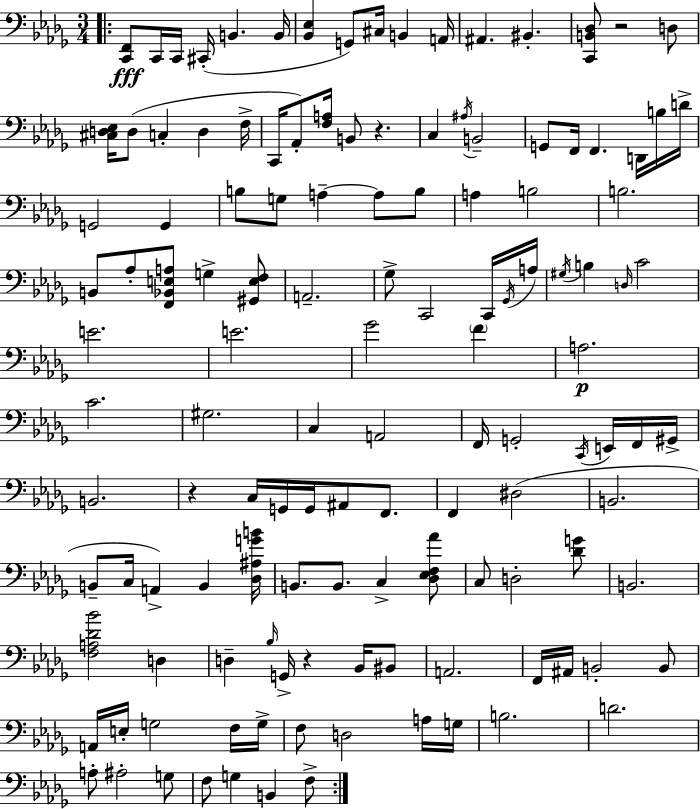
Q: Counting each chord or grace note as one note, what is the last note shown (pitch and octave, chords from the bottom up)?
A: F3